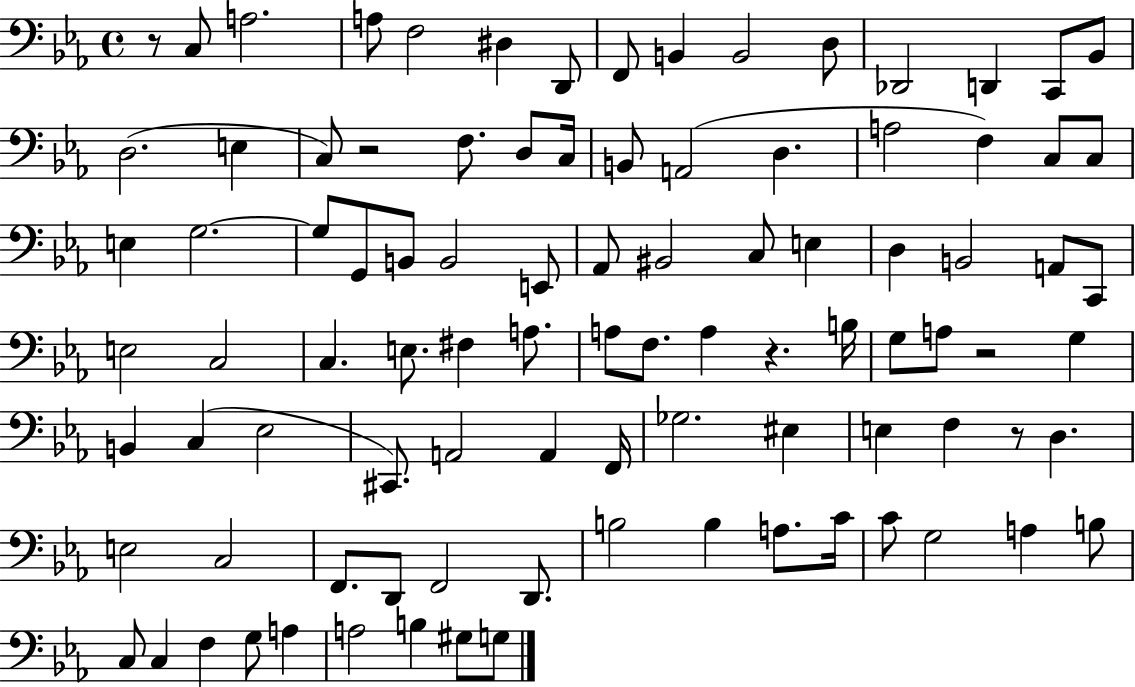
R/e C3/e A3/h. A3/e F3/h D#3/q D2/e F2/e B2/q B2/h D3/e Db2/h D2/q C2/e Bb2/e D3/h. E3/q C3/e R/h F3/e. D3/e C3/s B2/e A2/h D3/q. A3/h F3/q C3/e C3/e E3/q G3/h. G3/e G2/e B2/e B2/h E2/e Ab2/e B#2/h C3/e E3/q D3/q B2/h A2/e C2/e E3/h C3/h C3/q. E3/e. F#3/q A3/e. A3/e F3/e. A3/q R/q. B3/s G3/e A3/e R/h G3/q B2/q C3/q Eb3/h C#2/e. A2/h A2/q F2/s Gb3/h. E#3/q E3/q F3/q R/e D3/q. E3/h C3/h F2/e. D2/e F2/h D2/e. B3/h B3/q A3/e. C4/s C4/e G3/h A3/q B3/e C3/e C3/q F3/q G3/e A3/q A3/h B3/q G#3/e G3/e